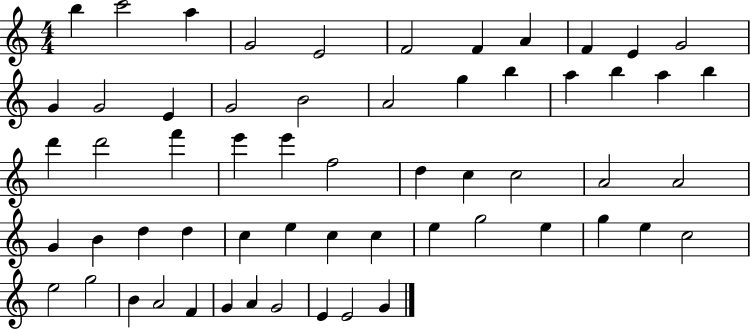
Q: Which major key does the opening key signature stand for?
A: C major